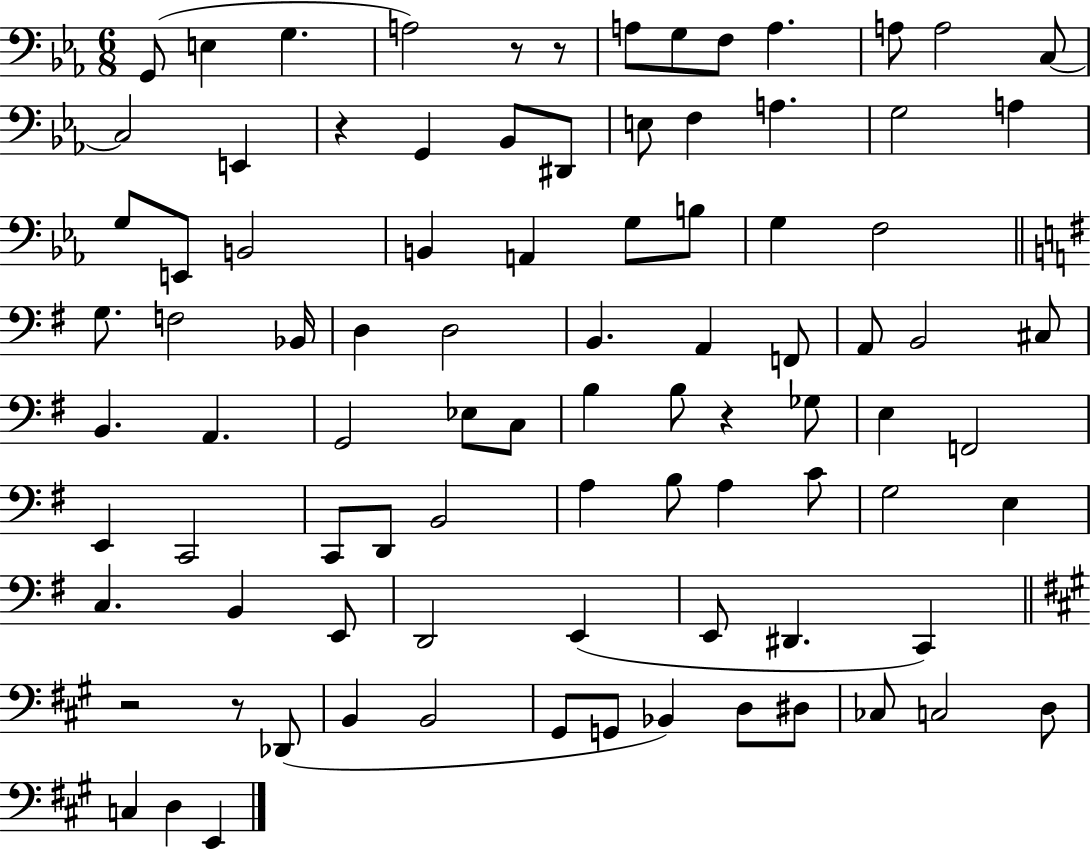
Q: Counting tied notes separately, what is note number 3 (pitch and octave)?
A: G3